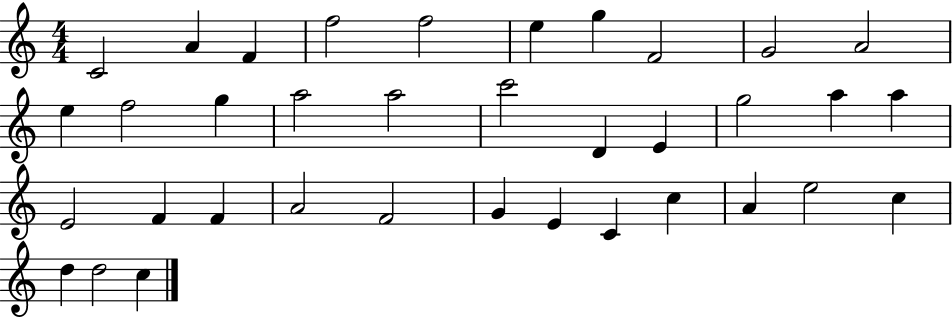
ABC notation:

X:1
T:
M:4/4
L:1/8
K:C
C4 A2 F2 | f4 f4 | e2 g2 F4 | G4 A4 |
e2 f4 g2 | a4 a4 | c'4 D2 E2 | g4 a2 a2 |
E4 F2 F2 | A4 F4 | G2 E2 C2 c2 | A2 e4 c2 |
d2 d4 c2 |]